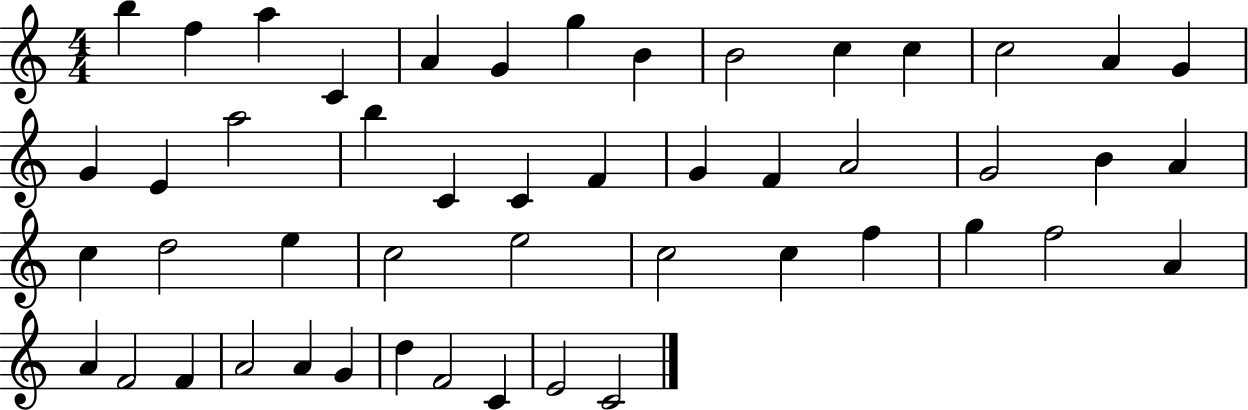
{
  \clef treble
  \numericTimeSignature
  \time 4/4
  \key c \major
  b''4 f''4 a''4 c'4 | a'4 g'4 g''4 b'4 | b'2 c''4 c''4 | c''2 a'4 g'4 | \break g'4 e'4 a''2 | b''4 c'4 c'4 f'4 | g'4 f'4 a'2 | g'2 b'4 a'4 | \break c''4 d''2 e''4 | c''2 e''2 | c''2 c''4 f''4 | g''4 f''2 a'4 | \break a'4 f'2 f'4 | a'2 a'4 g'4 | d''4 f'2 c'4 | e'2 c'2 | \break \bar "|."
}